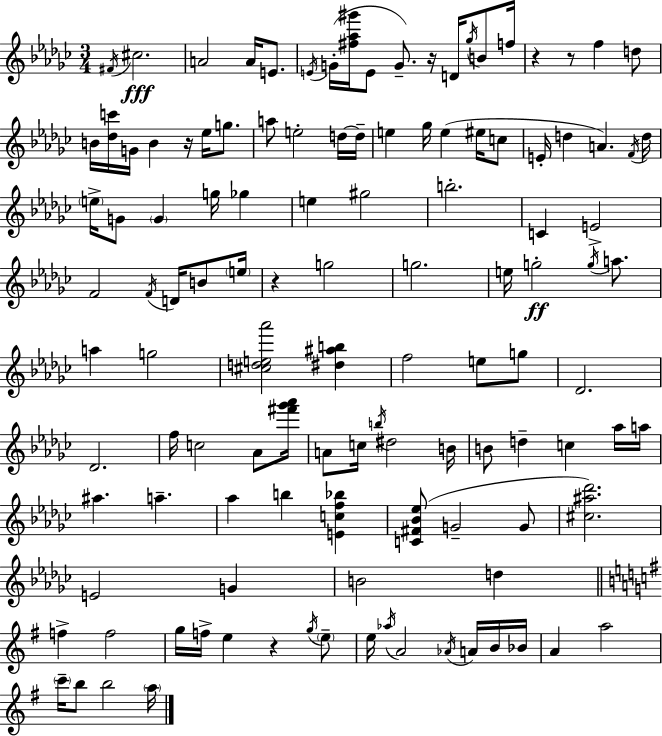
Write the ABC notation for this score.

X:1
T:
M:3/4
L:1/8
K:Ebm
{/^F/2} !fff!^c6 | =A4 =A/2 =E3/2 | {/=E/2} (.=G/2 [^fa^g']/2 =E !tenuto!=G3/2) z/2 =D/2 {/_g/2} =B =f/2 | z2 z f2 =d |
=B/2 [d=c']/2 =G/2 =B2 z/2 e/2 =g3/2 | =a .=e4 =d/2- !tenuto!=d/2 | =e2 g/2 (=e2 ^e/2 =c | .=E/2 =d2 =A3) {/F/2} =d/2 |
!accent!=e/2 =G =G2 =g/2 _g2 | =e2 ^g4 | .=b6 | =C2 !accent!=E4 |
F4 {/F/2} =D/2 =B =e/2 | z2 =g4 | =g6 | =e/2 !ff!.=g4 {/=g/2} =a3/2 |
=a2 =g4 | [^c=d=ea']4 [^d^a=b]2 | f4 =e =g | D6 |
D6 | f/2 =c4 A [^f'g'a']/2 | =A =c/2 {/=b/2} ^d4 =B/2 | =B !tenuto!=d2 =c2 a/2 =a/2 |
^a3 !tenuto!=a3 | a2 =b2 [=E=cf_b]2 | ([=C^FBe] !tenuto!=G4 =G | [^c^ad']6) |
=E4 =G2 | =B4 =d2 ||
K:G
!accent!=f2 =f4 | g/2 !accent!=f/2 e2 z2 {/g/2} !tenuto!e | e/2 {/_a/2} =A4 {/_A/2} =A/2 B/2 _B/2 | A2 a4 |
!tenuto!c'/2 b b4 a/2 |]